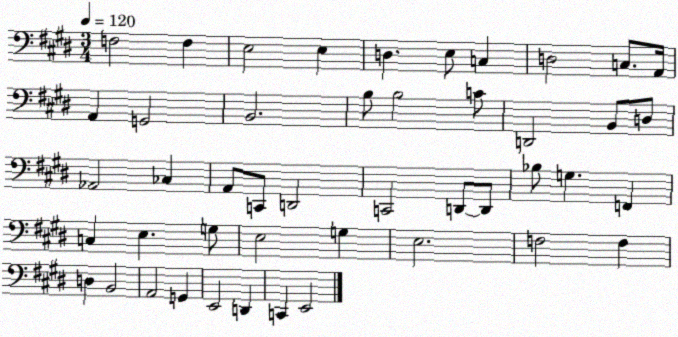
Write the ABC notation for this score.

X:1
T:
M:3/4
L:1/8
Q:1/4=120
K:E clef=bass
=F,4 =F,2 | E,4 E,2 | =D,3 E, =C,2 | =D,4 =C,3/2 A,,/2 |
A,,2 =G,,4 | B,,6 | B, B,4 =C | =D,,4 B,, =D, |
_A,,4 _C,2 | A,, =C,, =D,,4 | =C,,4 =D,,- =D,, | _B, =G,3 =F,,2 |
=C,2 E,3 =G, | E,4 =G,2 | E,6 | =F,4 =F,2 |
=D,2 B,,4 | A,,4 =G,,2 | E,,4 =D,,2 | =C,,2 E,,4 |]